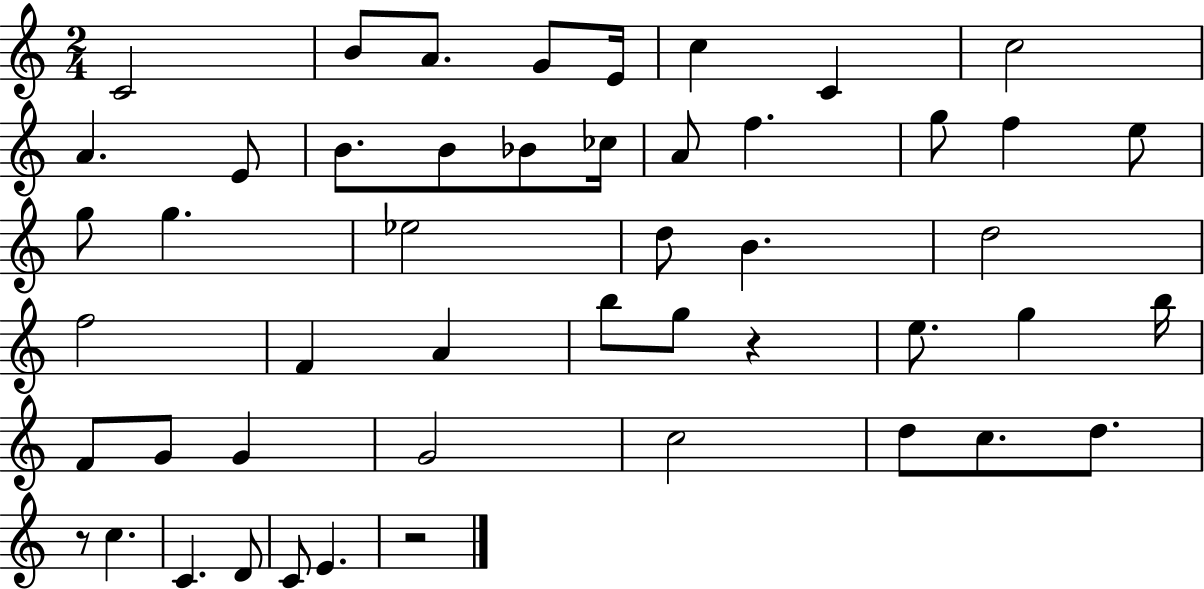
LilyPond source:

{
  \clef treble
  \numericTimeSignature
  \time 2/4
  \key c \major
  c'2 | b'8 a'8. g'8 e'16 | c''4 c'4 | c''2 | \break a'4. e'8 | b'8. b'8 bes'8 ces''16 | a'8 f''4. | g''8 f''4 e''8 | \break g''8 g''4. | ees''2 | d''8 b'4. | d''2 | \break f''2 | f'4 a'4 | b''8 g''8 r4 | e''8. g''4 b''16 | \break f'8 g'8 g'4 | g'2 | c''2 | d''8 c''8. d''8. | \break r8 c''4. | c'4. d'8 | c'8 e'4. | r2 | \break \bar "|."
}